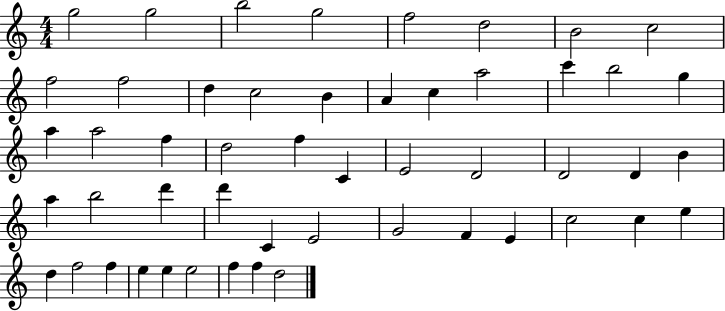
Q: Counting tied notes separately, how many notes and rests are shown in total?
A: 51